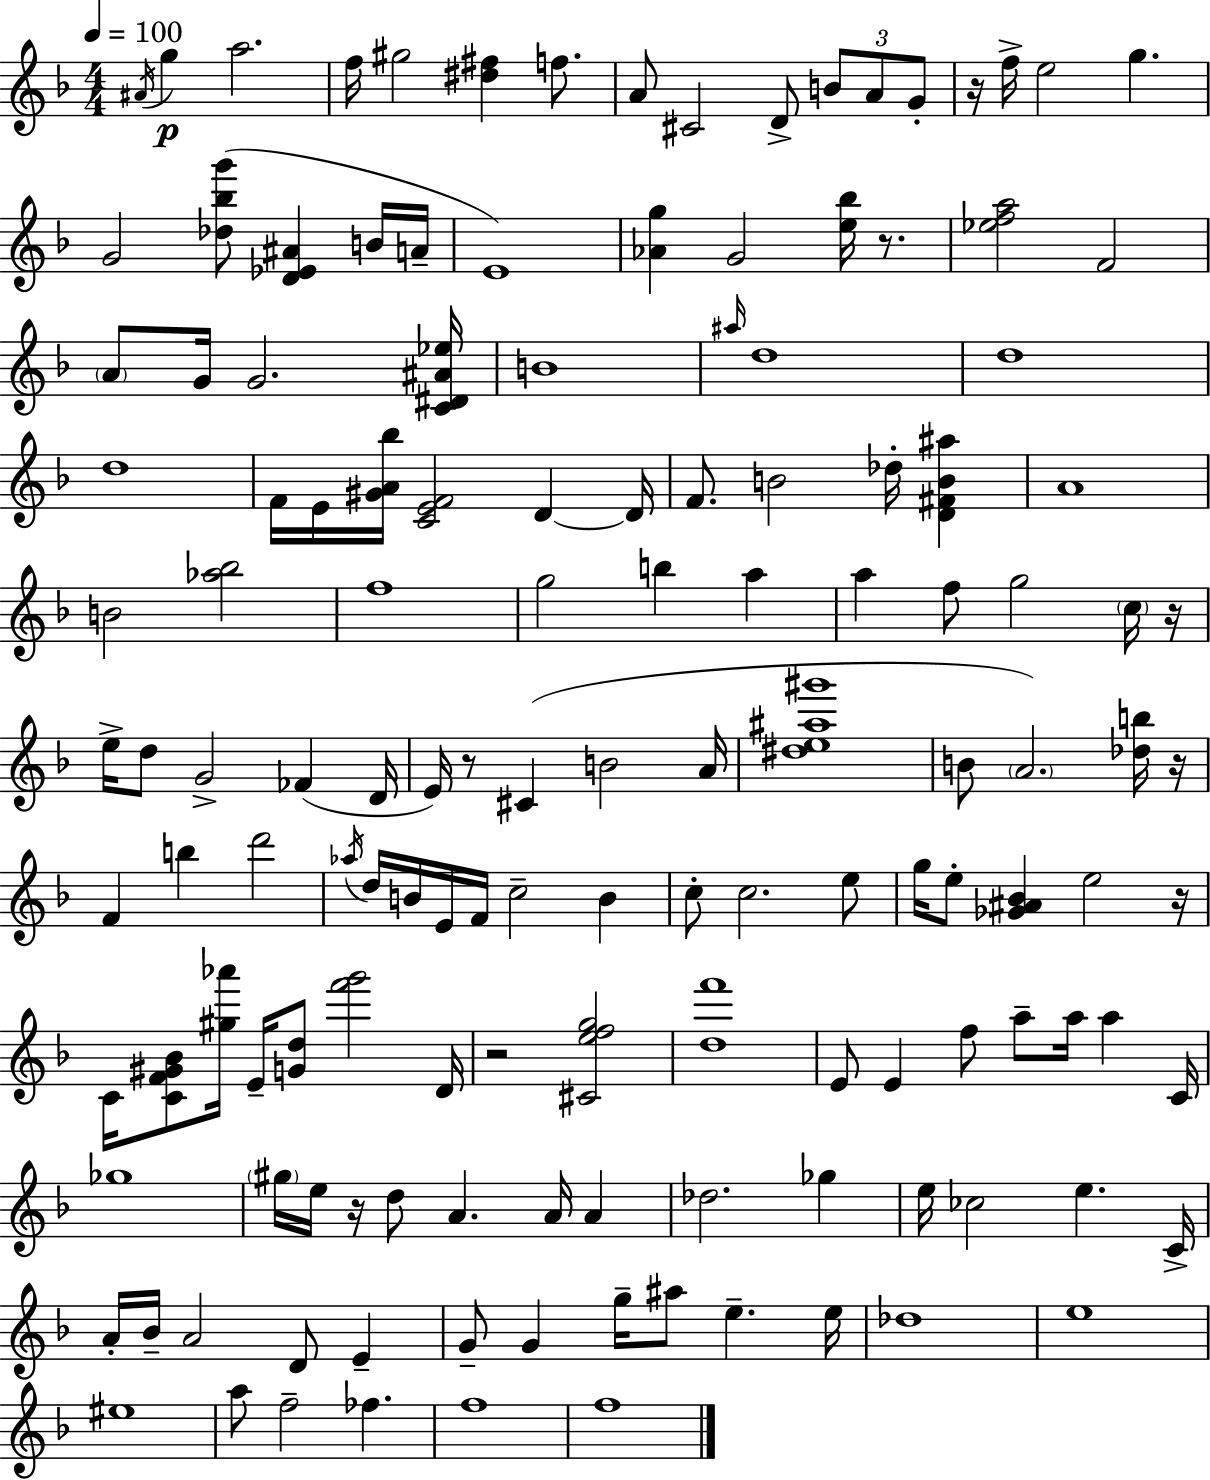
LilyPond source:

{
  \clef treble
  \numericTimeSignature
  \time 4/4
  \key d \minor
  \tempo 4 = 100
  \acciaccatura { ais'16 }\p g''4 a''2. | f''16 gis''2 <dis'' fis''>4 f''8. | a'8 cis'2 d'8-> \tuplet 3/2 { b'8 a'8 g'8-. } | r16 f''16-> e''2 g''4. | \break g'2 <des'' bes'' g'''>8( <d' ees' ais'>4 b'16 a'16-- | e'1) | <aes' g''>4 g'2 <e'' bes''>16 r8. | <ees'' f'' a''>2 f'2 | \break \parenthesize a'8 g'16 g'2. <c' dis' ais' ees''>16 | b'1 | \grace { ais''16 } d''1 | d''1 | \break d''1 | f'16 e'16 <gis' a' bes''>16 <c' e' f'>2 d'4~ d'16 | f'8. b'2 des''16-. <d' fis' b' ais''>4 | a'1 | \break b'2 <aes'' bes''>2 | f''1 | g''2 b''4 a''4 | a''4 f''8 g''2 \parenthesize c''16 r16 | \break e''16-> d''8 g'2-> fes'4( d'16 | e'16) r8 cis'4( b'2 a'16 | <dis'' e'' ais'' gis'''>1 | b'8 \parenthesize a'2.) <des'' b''>16 r16 | \break f'4 b''4 d'''2 | \acciaccatura { aes''16 } d''16 b'16 e'16 f'16 c''2-- b'4 | c''8-. c''2. e''8 | g''16 e''8-. <ges' ais' bes'>4 e''2 r16 | \break c'16 <c' f' gis' bes'>8 <gis'' aes'''>16 e'16-- <g' d''>8 <f''' g'''>2 d'16 | r2 <cis' e'' f'' g''>2 | <d'' f'''>1 | e'8 e'4 f''8 a''8-- a''16 a''4 c'16 | \break ges''1 | \parenthesize gis''16 e''16 r16 d''8 a'4. a'16 a'4 | des''2. ges''4 | e''16 ces''2 e''4. c'16-> | \break a'16-. bes'16-- a'2 d'8 e'4-- | g'8-- g'4 g''16-- ais''8 e''4.-- e''16 | des''1 | e''1 | \break eis''1 | a''8 f''2-- fes''4. | f''1 | f''1 | \break \bar "|."
}